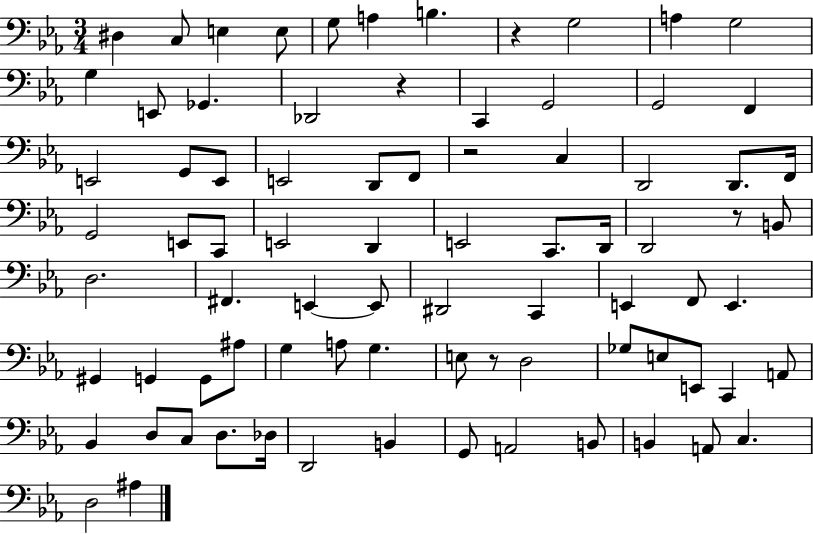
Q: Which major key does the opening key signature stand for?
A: Eb major